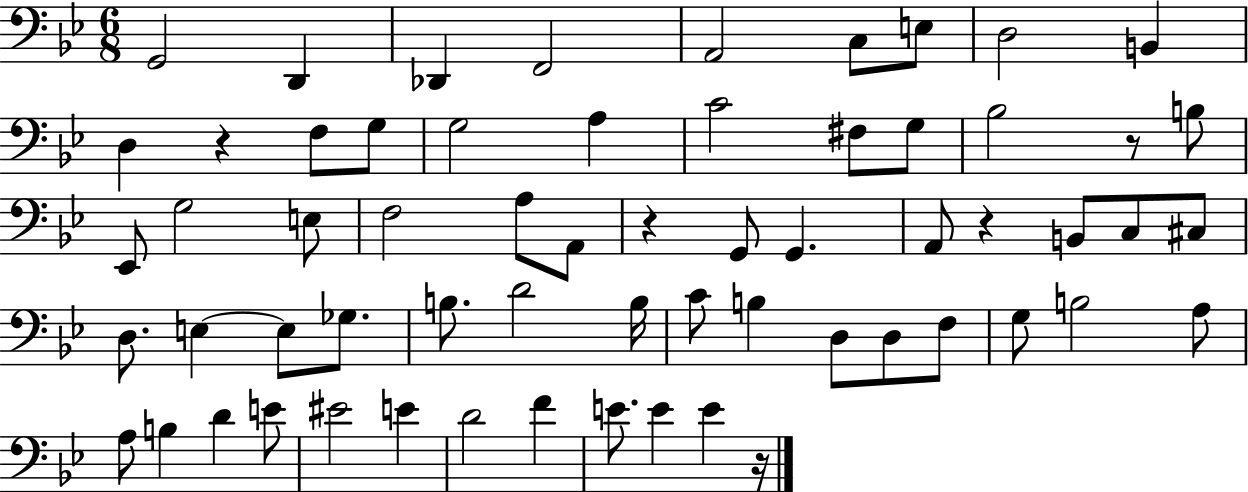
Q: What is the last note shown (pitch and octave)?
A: E4